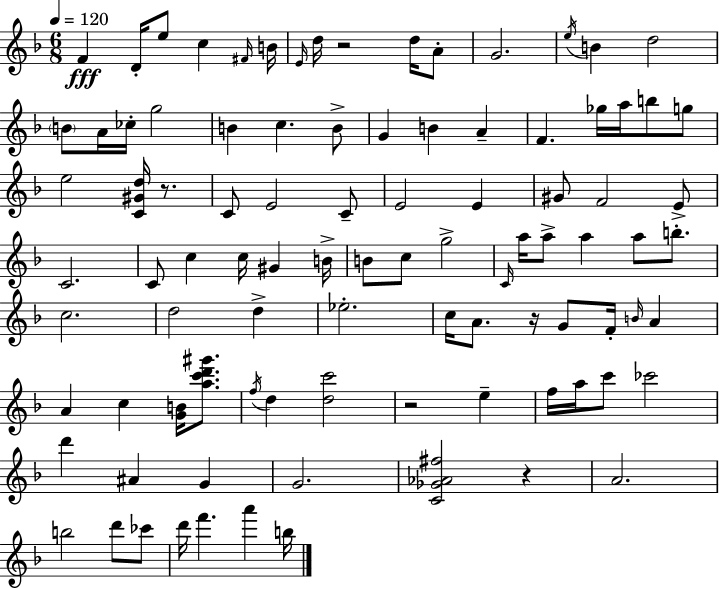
F4/q D4/s E5/e C5/q {F#4/s} B4/s {E4/s} D5/s R/h D5/s A4/e G4/h. {E5/s} B4/q D5/h B4/e A4/s Cb5/s G5/h B4/q C5/q. B4/e G4/q B4/q A4/q F4/q. Gb5/s A5/s B5/e G5/e E5/h [C4,G#4,D5]/s R/e. C4/e E4/h C4/e E4/h E4/q G#4/e F4/h E4/e C4/h. C4/e C5/q C5/s G#4/q B4/s B4/e C5/e G5/h {C4/s} A5/s A5/e A5/q A5/e B5/e. C5/h. D5/h D5/q Eb5/h. C5/s A4/e. R/s G4/e F4/s {B4/s} A4/q A4/q C5/q [G4,B4]/s [A5,C6,D6,G#6]/e. {F5/s} D5/q [D5,C6]/h R/h E5/q F5/s A5/s C6/e Cb6/h D6/q A#4/q G4/q G4/h. [C4,Gb4,Ab4,F#5]/h R/q A4/h. B5/h D6/e Cb6/e D6/s F6/q. A6/q B5/s